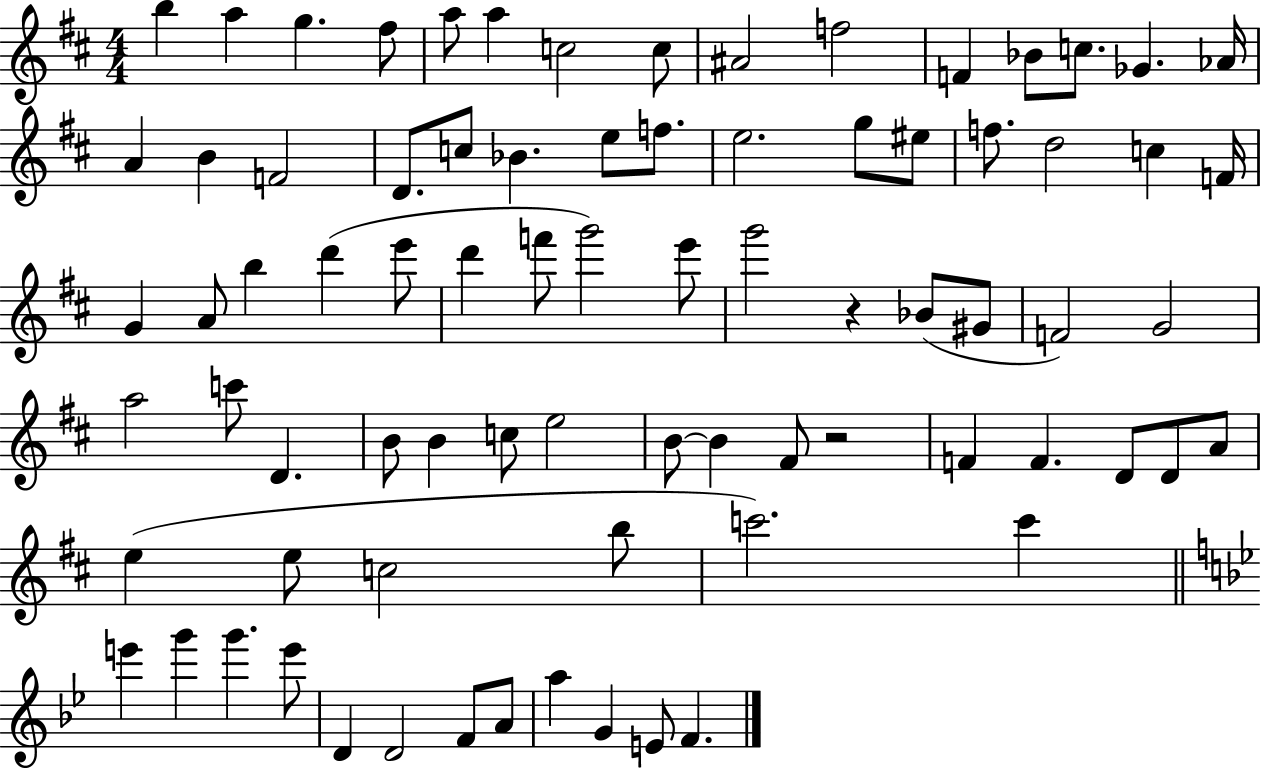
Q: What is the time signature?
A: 4/4